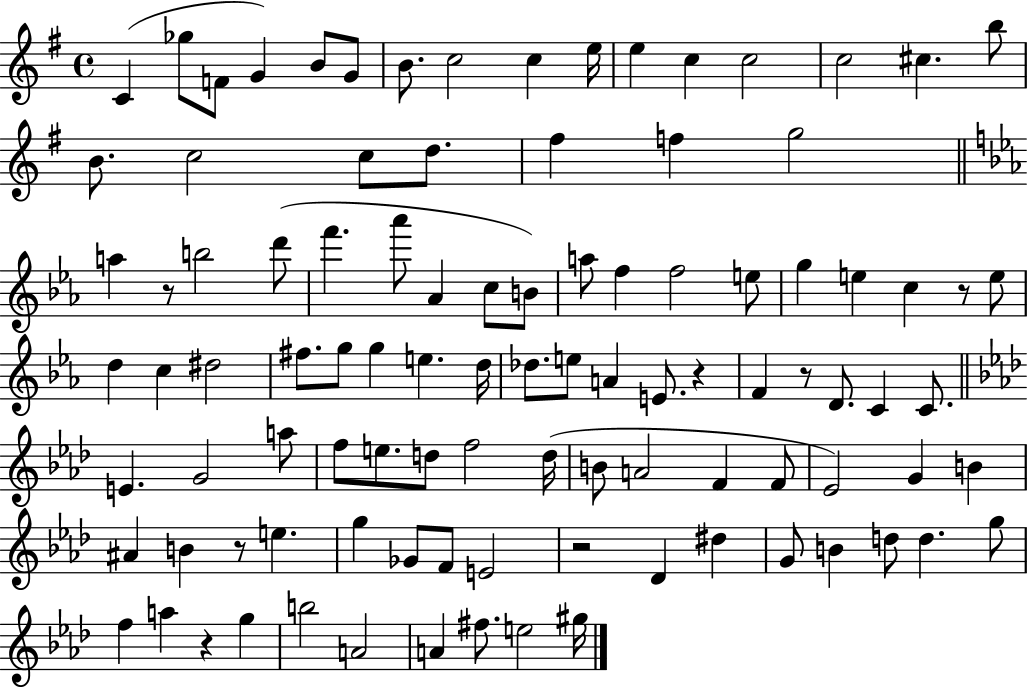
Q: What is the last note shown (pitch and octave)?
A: G#5